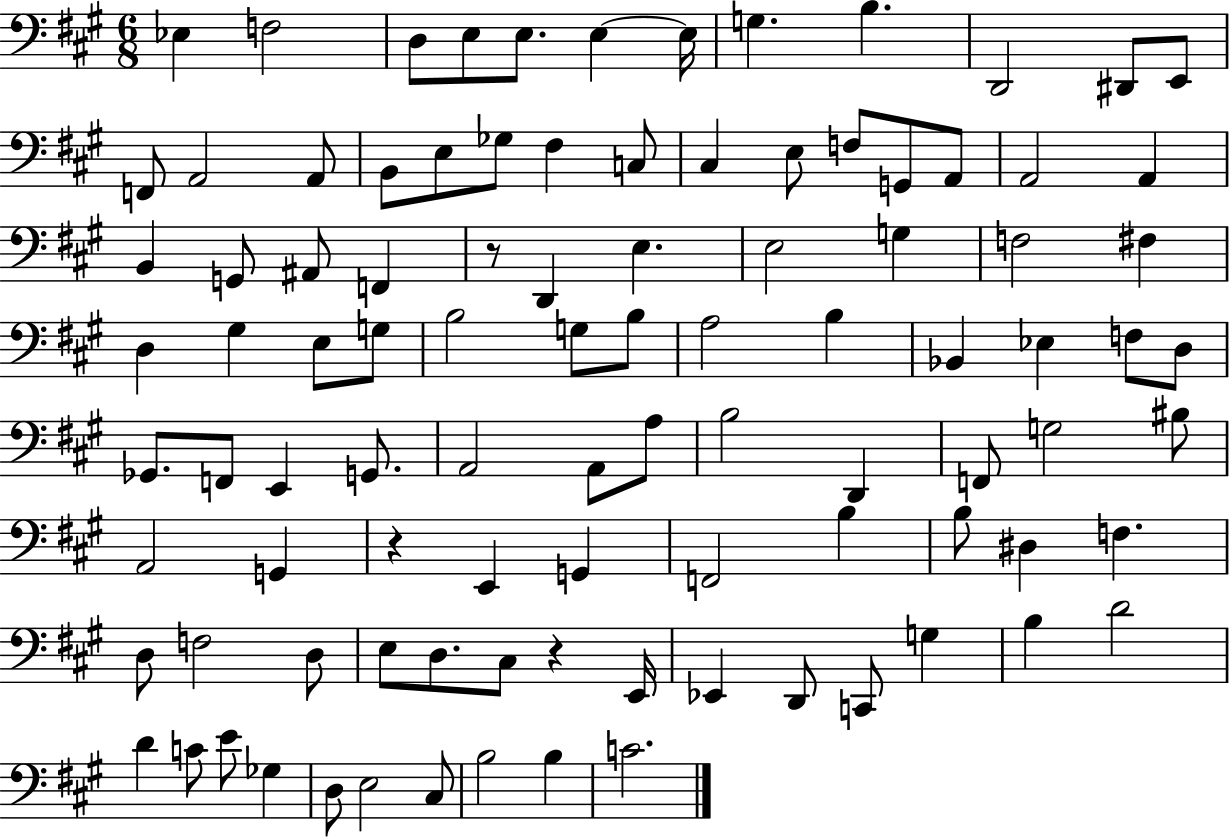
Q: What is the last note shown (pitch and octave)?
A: C4